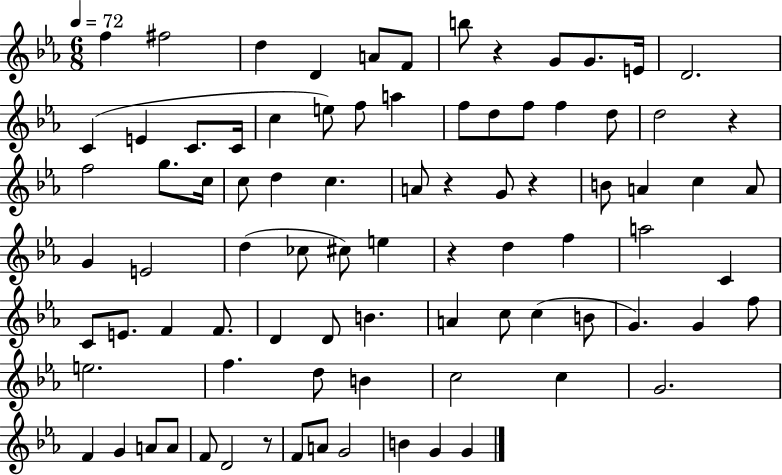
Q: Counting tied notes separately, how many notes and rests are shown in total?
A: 86